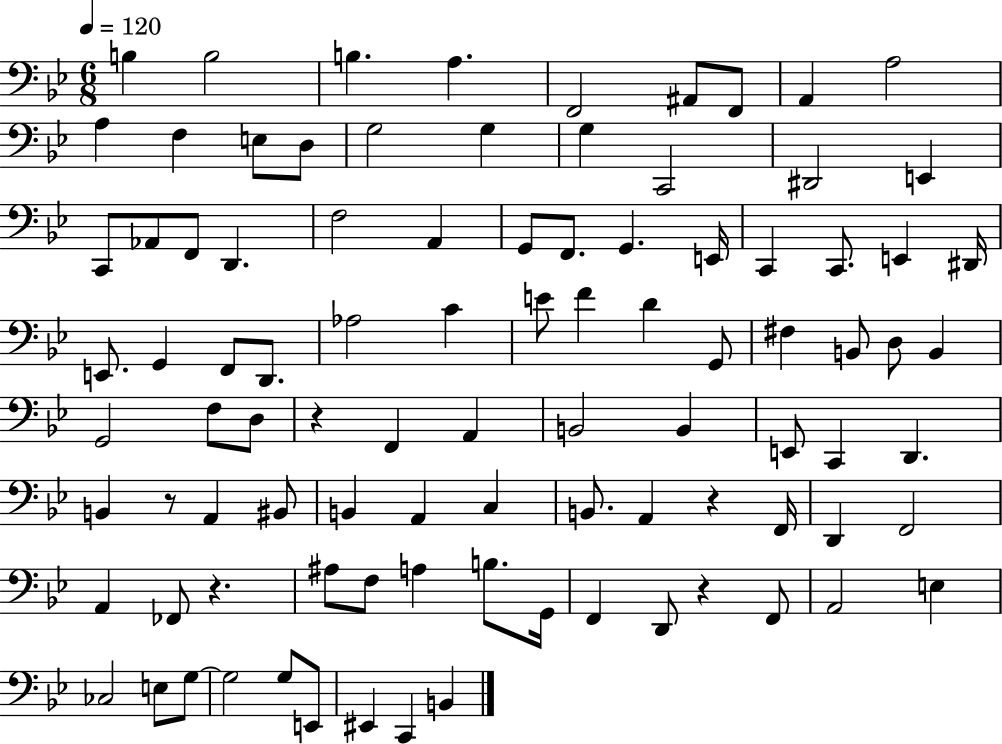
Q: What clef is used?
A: bass